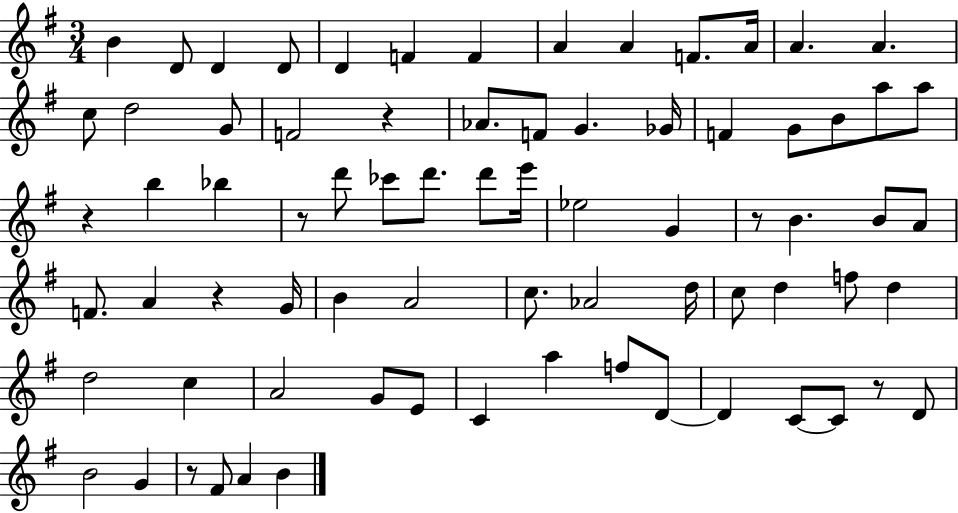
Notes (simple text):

B4/q D4/e D4/q D4/e D4/q F4/q F4/q A4/q A4/q F4/e. A4/s A4/q. A4/q. C5/e D5/h G4/e F4/h R/q Ab4/e. F4/e G4/q. Gb4/s F4/q G4/e B4/e A5/e A5/e R/q B5/q Bb5/q R/e D6/e Cb6/e D6/e. D6/e E6/s Eb5/h G4/q R/e B4/q. B4/e A4/e F4/e. A4/q R/q G4/s B4/q A4/h C5/e. Ab4/h D5/s C5/e D5/q F5/e D5/q D5/h C5/q A4/h G4/e E4/e C4/q A5/q F5/e D4/e D4/q C4/e C4/e R/e D4/e B4/h G4/q R/e F#4/e A4/q B4/q